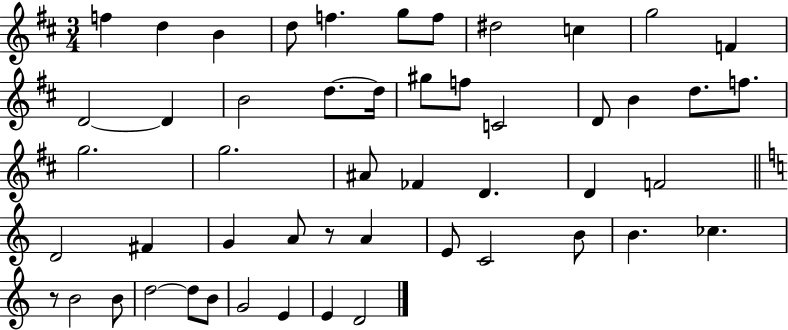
X:1
T:
M:3/4
L:1/8
K:D
=f2 d2 B2 | d =f3 g =f | ^d4 =c2 | g4 =F2 |
D4- D2 | B4 d3/2- d/2 | ^g =f =C4 | D B2 d3/2 =f3/2 |
g6 | g6 | ^A _F2 D3 | D2 =F4 ||
K:Am
D4 ^F2 | G2 A z A2 | E C4 B | B3 _c3 |
z B4 B | d4- d B | G4 E2 | E2 D4 |]